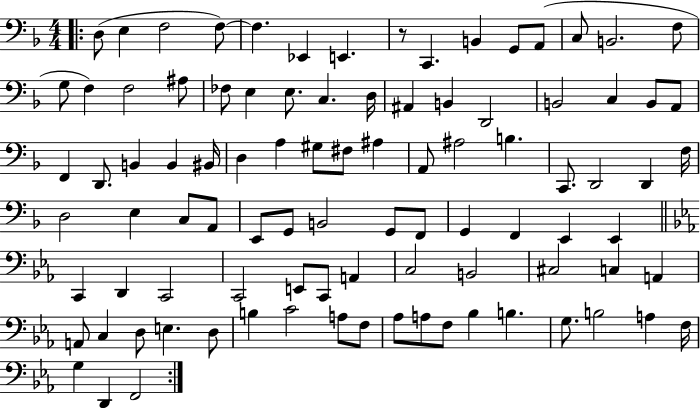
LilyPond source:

{
  \clef bass
  \numericTimeSignature
  \time 4/4
  \key f \major
  \repeat volta 2 { \bar ".|:" d8( e4 f2 f8~) | f4. ees,4 e,4. | r8 c,4. b,4 g,8 a,8( | c8 b,2. f8 | \break g8 f4) f2 ais8 | fes8 e4 e8. c4. d16 | ais,4 b,4 d,2 | b,2 c4 b,8 a,8 | \break f,4 d,8. b,4 b,4 bis,16 | d4 a4 gis8 fis8 ais4 | a,8 ais2 b4. | c,8. d,2 d,4 f16 | \break d2 e4 c8 a,8 | e,8 g,8 b,2 g,8 f,8 | g,4 f,4 e,4 e,4 | \bar "||" \break \key ees \major c,4 d,4 c,2 | c,2 e,8 c,8 a,4 | c2 b,2 | cis2 c4 a,4 | \break a,8 c4 d8 e4. d8 | b4 c'2 a8 f8 | aes8 a8 f8 bes4 b4. | g8. b2 a4 f16 | \break g4 d,4 f,2 | }
}